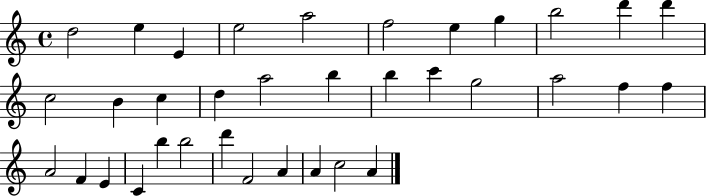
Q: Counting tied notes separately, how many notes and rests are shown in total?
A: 35